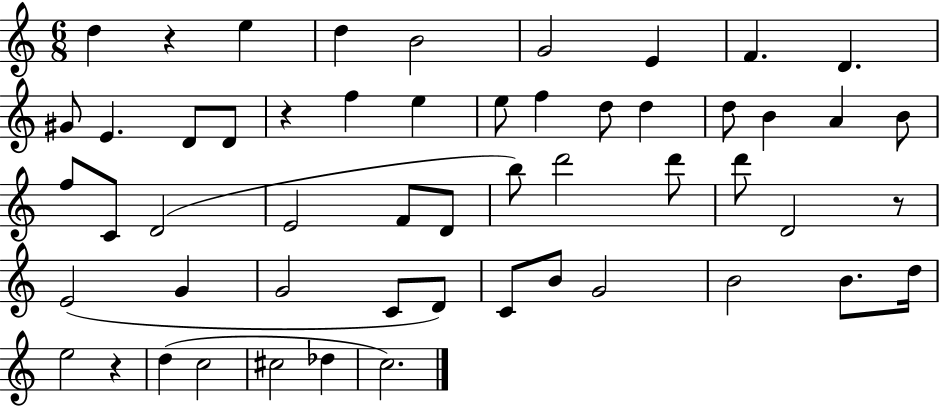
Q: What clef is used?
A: treble